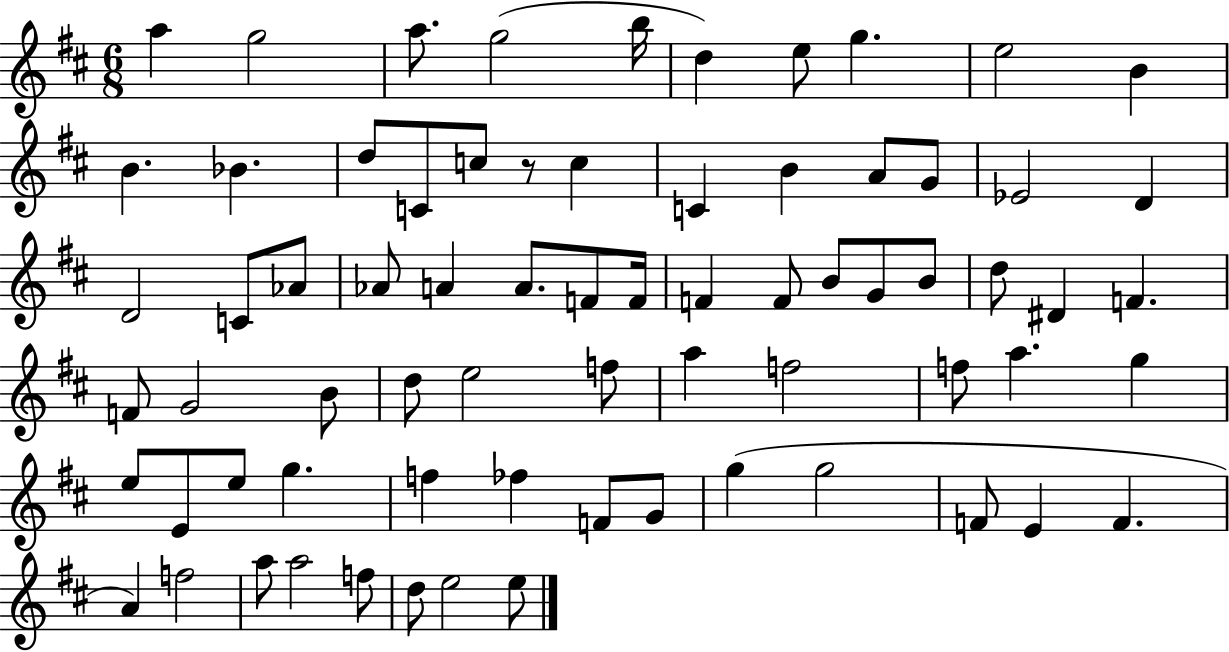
{
  \clef treble
  \numericTimeSignature
  \time 6/8
  \key d \major
  a''4 g''2 | a''8. g''2( b''16 | d''4) e''8 g''4. | e''2 b'4 | \break b'4. bes'4. | d''8 c'8 c''8 r8 c''4 | c'4 b'4 a'8 g'8 | ees'2 d'4 | \break d'2 c'8 aes'8 | aes'8 a'4 a'8. f'8 f'16 | f'4 f'8 b'8 g'8 b'8 | d''8 dis'4 f'4. | \break f'8 g'2 b'8 | d''8 e''2 f''8 | a''4 f''2 | f''8 a''4. g''4 | \break e''8 e'8 e''8 g''4. | f''4 fes''4 f'8 g'8 | g''4( g''2 | f'8 e'4 f'4. | \break a'4) f''2 | a''8 a''2 f''8 | d''8 e''2 e''8 | \bar "|."
}